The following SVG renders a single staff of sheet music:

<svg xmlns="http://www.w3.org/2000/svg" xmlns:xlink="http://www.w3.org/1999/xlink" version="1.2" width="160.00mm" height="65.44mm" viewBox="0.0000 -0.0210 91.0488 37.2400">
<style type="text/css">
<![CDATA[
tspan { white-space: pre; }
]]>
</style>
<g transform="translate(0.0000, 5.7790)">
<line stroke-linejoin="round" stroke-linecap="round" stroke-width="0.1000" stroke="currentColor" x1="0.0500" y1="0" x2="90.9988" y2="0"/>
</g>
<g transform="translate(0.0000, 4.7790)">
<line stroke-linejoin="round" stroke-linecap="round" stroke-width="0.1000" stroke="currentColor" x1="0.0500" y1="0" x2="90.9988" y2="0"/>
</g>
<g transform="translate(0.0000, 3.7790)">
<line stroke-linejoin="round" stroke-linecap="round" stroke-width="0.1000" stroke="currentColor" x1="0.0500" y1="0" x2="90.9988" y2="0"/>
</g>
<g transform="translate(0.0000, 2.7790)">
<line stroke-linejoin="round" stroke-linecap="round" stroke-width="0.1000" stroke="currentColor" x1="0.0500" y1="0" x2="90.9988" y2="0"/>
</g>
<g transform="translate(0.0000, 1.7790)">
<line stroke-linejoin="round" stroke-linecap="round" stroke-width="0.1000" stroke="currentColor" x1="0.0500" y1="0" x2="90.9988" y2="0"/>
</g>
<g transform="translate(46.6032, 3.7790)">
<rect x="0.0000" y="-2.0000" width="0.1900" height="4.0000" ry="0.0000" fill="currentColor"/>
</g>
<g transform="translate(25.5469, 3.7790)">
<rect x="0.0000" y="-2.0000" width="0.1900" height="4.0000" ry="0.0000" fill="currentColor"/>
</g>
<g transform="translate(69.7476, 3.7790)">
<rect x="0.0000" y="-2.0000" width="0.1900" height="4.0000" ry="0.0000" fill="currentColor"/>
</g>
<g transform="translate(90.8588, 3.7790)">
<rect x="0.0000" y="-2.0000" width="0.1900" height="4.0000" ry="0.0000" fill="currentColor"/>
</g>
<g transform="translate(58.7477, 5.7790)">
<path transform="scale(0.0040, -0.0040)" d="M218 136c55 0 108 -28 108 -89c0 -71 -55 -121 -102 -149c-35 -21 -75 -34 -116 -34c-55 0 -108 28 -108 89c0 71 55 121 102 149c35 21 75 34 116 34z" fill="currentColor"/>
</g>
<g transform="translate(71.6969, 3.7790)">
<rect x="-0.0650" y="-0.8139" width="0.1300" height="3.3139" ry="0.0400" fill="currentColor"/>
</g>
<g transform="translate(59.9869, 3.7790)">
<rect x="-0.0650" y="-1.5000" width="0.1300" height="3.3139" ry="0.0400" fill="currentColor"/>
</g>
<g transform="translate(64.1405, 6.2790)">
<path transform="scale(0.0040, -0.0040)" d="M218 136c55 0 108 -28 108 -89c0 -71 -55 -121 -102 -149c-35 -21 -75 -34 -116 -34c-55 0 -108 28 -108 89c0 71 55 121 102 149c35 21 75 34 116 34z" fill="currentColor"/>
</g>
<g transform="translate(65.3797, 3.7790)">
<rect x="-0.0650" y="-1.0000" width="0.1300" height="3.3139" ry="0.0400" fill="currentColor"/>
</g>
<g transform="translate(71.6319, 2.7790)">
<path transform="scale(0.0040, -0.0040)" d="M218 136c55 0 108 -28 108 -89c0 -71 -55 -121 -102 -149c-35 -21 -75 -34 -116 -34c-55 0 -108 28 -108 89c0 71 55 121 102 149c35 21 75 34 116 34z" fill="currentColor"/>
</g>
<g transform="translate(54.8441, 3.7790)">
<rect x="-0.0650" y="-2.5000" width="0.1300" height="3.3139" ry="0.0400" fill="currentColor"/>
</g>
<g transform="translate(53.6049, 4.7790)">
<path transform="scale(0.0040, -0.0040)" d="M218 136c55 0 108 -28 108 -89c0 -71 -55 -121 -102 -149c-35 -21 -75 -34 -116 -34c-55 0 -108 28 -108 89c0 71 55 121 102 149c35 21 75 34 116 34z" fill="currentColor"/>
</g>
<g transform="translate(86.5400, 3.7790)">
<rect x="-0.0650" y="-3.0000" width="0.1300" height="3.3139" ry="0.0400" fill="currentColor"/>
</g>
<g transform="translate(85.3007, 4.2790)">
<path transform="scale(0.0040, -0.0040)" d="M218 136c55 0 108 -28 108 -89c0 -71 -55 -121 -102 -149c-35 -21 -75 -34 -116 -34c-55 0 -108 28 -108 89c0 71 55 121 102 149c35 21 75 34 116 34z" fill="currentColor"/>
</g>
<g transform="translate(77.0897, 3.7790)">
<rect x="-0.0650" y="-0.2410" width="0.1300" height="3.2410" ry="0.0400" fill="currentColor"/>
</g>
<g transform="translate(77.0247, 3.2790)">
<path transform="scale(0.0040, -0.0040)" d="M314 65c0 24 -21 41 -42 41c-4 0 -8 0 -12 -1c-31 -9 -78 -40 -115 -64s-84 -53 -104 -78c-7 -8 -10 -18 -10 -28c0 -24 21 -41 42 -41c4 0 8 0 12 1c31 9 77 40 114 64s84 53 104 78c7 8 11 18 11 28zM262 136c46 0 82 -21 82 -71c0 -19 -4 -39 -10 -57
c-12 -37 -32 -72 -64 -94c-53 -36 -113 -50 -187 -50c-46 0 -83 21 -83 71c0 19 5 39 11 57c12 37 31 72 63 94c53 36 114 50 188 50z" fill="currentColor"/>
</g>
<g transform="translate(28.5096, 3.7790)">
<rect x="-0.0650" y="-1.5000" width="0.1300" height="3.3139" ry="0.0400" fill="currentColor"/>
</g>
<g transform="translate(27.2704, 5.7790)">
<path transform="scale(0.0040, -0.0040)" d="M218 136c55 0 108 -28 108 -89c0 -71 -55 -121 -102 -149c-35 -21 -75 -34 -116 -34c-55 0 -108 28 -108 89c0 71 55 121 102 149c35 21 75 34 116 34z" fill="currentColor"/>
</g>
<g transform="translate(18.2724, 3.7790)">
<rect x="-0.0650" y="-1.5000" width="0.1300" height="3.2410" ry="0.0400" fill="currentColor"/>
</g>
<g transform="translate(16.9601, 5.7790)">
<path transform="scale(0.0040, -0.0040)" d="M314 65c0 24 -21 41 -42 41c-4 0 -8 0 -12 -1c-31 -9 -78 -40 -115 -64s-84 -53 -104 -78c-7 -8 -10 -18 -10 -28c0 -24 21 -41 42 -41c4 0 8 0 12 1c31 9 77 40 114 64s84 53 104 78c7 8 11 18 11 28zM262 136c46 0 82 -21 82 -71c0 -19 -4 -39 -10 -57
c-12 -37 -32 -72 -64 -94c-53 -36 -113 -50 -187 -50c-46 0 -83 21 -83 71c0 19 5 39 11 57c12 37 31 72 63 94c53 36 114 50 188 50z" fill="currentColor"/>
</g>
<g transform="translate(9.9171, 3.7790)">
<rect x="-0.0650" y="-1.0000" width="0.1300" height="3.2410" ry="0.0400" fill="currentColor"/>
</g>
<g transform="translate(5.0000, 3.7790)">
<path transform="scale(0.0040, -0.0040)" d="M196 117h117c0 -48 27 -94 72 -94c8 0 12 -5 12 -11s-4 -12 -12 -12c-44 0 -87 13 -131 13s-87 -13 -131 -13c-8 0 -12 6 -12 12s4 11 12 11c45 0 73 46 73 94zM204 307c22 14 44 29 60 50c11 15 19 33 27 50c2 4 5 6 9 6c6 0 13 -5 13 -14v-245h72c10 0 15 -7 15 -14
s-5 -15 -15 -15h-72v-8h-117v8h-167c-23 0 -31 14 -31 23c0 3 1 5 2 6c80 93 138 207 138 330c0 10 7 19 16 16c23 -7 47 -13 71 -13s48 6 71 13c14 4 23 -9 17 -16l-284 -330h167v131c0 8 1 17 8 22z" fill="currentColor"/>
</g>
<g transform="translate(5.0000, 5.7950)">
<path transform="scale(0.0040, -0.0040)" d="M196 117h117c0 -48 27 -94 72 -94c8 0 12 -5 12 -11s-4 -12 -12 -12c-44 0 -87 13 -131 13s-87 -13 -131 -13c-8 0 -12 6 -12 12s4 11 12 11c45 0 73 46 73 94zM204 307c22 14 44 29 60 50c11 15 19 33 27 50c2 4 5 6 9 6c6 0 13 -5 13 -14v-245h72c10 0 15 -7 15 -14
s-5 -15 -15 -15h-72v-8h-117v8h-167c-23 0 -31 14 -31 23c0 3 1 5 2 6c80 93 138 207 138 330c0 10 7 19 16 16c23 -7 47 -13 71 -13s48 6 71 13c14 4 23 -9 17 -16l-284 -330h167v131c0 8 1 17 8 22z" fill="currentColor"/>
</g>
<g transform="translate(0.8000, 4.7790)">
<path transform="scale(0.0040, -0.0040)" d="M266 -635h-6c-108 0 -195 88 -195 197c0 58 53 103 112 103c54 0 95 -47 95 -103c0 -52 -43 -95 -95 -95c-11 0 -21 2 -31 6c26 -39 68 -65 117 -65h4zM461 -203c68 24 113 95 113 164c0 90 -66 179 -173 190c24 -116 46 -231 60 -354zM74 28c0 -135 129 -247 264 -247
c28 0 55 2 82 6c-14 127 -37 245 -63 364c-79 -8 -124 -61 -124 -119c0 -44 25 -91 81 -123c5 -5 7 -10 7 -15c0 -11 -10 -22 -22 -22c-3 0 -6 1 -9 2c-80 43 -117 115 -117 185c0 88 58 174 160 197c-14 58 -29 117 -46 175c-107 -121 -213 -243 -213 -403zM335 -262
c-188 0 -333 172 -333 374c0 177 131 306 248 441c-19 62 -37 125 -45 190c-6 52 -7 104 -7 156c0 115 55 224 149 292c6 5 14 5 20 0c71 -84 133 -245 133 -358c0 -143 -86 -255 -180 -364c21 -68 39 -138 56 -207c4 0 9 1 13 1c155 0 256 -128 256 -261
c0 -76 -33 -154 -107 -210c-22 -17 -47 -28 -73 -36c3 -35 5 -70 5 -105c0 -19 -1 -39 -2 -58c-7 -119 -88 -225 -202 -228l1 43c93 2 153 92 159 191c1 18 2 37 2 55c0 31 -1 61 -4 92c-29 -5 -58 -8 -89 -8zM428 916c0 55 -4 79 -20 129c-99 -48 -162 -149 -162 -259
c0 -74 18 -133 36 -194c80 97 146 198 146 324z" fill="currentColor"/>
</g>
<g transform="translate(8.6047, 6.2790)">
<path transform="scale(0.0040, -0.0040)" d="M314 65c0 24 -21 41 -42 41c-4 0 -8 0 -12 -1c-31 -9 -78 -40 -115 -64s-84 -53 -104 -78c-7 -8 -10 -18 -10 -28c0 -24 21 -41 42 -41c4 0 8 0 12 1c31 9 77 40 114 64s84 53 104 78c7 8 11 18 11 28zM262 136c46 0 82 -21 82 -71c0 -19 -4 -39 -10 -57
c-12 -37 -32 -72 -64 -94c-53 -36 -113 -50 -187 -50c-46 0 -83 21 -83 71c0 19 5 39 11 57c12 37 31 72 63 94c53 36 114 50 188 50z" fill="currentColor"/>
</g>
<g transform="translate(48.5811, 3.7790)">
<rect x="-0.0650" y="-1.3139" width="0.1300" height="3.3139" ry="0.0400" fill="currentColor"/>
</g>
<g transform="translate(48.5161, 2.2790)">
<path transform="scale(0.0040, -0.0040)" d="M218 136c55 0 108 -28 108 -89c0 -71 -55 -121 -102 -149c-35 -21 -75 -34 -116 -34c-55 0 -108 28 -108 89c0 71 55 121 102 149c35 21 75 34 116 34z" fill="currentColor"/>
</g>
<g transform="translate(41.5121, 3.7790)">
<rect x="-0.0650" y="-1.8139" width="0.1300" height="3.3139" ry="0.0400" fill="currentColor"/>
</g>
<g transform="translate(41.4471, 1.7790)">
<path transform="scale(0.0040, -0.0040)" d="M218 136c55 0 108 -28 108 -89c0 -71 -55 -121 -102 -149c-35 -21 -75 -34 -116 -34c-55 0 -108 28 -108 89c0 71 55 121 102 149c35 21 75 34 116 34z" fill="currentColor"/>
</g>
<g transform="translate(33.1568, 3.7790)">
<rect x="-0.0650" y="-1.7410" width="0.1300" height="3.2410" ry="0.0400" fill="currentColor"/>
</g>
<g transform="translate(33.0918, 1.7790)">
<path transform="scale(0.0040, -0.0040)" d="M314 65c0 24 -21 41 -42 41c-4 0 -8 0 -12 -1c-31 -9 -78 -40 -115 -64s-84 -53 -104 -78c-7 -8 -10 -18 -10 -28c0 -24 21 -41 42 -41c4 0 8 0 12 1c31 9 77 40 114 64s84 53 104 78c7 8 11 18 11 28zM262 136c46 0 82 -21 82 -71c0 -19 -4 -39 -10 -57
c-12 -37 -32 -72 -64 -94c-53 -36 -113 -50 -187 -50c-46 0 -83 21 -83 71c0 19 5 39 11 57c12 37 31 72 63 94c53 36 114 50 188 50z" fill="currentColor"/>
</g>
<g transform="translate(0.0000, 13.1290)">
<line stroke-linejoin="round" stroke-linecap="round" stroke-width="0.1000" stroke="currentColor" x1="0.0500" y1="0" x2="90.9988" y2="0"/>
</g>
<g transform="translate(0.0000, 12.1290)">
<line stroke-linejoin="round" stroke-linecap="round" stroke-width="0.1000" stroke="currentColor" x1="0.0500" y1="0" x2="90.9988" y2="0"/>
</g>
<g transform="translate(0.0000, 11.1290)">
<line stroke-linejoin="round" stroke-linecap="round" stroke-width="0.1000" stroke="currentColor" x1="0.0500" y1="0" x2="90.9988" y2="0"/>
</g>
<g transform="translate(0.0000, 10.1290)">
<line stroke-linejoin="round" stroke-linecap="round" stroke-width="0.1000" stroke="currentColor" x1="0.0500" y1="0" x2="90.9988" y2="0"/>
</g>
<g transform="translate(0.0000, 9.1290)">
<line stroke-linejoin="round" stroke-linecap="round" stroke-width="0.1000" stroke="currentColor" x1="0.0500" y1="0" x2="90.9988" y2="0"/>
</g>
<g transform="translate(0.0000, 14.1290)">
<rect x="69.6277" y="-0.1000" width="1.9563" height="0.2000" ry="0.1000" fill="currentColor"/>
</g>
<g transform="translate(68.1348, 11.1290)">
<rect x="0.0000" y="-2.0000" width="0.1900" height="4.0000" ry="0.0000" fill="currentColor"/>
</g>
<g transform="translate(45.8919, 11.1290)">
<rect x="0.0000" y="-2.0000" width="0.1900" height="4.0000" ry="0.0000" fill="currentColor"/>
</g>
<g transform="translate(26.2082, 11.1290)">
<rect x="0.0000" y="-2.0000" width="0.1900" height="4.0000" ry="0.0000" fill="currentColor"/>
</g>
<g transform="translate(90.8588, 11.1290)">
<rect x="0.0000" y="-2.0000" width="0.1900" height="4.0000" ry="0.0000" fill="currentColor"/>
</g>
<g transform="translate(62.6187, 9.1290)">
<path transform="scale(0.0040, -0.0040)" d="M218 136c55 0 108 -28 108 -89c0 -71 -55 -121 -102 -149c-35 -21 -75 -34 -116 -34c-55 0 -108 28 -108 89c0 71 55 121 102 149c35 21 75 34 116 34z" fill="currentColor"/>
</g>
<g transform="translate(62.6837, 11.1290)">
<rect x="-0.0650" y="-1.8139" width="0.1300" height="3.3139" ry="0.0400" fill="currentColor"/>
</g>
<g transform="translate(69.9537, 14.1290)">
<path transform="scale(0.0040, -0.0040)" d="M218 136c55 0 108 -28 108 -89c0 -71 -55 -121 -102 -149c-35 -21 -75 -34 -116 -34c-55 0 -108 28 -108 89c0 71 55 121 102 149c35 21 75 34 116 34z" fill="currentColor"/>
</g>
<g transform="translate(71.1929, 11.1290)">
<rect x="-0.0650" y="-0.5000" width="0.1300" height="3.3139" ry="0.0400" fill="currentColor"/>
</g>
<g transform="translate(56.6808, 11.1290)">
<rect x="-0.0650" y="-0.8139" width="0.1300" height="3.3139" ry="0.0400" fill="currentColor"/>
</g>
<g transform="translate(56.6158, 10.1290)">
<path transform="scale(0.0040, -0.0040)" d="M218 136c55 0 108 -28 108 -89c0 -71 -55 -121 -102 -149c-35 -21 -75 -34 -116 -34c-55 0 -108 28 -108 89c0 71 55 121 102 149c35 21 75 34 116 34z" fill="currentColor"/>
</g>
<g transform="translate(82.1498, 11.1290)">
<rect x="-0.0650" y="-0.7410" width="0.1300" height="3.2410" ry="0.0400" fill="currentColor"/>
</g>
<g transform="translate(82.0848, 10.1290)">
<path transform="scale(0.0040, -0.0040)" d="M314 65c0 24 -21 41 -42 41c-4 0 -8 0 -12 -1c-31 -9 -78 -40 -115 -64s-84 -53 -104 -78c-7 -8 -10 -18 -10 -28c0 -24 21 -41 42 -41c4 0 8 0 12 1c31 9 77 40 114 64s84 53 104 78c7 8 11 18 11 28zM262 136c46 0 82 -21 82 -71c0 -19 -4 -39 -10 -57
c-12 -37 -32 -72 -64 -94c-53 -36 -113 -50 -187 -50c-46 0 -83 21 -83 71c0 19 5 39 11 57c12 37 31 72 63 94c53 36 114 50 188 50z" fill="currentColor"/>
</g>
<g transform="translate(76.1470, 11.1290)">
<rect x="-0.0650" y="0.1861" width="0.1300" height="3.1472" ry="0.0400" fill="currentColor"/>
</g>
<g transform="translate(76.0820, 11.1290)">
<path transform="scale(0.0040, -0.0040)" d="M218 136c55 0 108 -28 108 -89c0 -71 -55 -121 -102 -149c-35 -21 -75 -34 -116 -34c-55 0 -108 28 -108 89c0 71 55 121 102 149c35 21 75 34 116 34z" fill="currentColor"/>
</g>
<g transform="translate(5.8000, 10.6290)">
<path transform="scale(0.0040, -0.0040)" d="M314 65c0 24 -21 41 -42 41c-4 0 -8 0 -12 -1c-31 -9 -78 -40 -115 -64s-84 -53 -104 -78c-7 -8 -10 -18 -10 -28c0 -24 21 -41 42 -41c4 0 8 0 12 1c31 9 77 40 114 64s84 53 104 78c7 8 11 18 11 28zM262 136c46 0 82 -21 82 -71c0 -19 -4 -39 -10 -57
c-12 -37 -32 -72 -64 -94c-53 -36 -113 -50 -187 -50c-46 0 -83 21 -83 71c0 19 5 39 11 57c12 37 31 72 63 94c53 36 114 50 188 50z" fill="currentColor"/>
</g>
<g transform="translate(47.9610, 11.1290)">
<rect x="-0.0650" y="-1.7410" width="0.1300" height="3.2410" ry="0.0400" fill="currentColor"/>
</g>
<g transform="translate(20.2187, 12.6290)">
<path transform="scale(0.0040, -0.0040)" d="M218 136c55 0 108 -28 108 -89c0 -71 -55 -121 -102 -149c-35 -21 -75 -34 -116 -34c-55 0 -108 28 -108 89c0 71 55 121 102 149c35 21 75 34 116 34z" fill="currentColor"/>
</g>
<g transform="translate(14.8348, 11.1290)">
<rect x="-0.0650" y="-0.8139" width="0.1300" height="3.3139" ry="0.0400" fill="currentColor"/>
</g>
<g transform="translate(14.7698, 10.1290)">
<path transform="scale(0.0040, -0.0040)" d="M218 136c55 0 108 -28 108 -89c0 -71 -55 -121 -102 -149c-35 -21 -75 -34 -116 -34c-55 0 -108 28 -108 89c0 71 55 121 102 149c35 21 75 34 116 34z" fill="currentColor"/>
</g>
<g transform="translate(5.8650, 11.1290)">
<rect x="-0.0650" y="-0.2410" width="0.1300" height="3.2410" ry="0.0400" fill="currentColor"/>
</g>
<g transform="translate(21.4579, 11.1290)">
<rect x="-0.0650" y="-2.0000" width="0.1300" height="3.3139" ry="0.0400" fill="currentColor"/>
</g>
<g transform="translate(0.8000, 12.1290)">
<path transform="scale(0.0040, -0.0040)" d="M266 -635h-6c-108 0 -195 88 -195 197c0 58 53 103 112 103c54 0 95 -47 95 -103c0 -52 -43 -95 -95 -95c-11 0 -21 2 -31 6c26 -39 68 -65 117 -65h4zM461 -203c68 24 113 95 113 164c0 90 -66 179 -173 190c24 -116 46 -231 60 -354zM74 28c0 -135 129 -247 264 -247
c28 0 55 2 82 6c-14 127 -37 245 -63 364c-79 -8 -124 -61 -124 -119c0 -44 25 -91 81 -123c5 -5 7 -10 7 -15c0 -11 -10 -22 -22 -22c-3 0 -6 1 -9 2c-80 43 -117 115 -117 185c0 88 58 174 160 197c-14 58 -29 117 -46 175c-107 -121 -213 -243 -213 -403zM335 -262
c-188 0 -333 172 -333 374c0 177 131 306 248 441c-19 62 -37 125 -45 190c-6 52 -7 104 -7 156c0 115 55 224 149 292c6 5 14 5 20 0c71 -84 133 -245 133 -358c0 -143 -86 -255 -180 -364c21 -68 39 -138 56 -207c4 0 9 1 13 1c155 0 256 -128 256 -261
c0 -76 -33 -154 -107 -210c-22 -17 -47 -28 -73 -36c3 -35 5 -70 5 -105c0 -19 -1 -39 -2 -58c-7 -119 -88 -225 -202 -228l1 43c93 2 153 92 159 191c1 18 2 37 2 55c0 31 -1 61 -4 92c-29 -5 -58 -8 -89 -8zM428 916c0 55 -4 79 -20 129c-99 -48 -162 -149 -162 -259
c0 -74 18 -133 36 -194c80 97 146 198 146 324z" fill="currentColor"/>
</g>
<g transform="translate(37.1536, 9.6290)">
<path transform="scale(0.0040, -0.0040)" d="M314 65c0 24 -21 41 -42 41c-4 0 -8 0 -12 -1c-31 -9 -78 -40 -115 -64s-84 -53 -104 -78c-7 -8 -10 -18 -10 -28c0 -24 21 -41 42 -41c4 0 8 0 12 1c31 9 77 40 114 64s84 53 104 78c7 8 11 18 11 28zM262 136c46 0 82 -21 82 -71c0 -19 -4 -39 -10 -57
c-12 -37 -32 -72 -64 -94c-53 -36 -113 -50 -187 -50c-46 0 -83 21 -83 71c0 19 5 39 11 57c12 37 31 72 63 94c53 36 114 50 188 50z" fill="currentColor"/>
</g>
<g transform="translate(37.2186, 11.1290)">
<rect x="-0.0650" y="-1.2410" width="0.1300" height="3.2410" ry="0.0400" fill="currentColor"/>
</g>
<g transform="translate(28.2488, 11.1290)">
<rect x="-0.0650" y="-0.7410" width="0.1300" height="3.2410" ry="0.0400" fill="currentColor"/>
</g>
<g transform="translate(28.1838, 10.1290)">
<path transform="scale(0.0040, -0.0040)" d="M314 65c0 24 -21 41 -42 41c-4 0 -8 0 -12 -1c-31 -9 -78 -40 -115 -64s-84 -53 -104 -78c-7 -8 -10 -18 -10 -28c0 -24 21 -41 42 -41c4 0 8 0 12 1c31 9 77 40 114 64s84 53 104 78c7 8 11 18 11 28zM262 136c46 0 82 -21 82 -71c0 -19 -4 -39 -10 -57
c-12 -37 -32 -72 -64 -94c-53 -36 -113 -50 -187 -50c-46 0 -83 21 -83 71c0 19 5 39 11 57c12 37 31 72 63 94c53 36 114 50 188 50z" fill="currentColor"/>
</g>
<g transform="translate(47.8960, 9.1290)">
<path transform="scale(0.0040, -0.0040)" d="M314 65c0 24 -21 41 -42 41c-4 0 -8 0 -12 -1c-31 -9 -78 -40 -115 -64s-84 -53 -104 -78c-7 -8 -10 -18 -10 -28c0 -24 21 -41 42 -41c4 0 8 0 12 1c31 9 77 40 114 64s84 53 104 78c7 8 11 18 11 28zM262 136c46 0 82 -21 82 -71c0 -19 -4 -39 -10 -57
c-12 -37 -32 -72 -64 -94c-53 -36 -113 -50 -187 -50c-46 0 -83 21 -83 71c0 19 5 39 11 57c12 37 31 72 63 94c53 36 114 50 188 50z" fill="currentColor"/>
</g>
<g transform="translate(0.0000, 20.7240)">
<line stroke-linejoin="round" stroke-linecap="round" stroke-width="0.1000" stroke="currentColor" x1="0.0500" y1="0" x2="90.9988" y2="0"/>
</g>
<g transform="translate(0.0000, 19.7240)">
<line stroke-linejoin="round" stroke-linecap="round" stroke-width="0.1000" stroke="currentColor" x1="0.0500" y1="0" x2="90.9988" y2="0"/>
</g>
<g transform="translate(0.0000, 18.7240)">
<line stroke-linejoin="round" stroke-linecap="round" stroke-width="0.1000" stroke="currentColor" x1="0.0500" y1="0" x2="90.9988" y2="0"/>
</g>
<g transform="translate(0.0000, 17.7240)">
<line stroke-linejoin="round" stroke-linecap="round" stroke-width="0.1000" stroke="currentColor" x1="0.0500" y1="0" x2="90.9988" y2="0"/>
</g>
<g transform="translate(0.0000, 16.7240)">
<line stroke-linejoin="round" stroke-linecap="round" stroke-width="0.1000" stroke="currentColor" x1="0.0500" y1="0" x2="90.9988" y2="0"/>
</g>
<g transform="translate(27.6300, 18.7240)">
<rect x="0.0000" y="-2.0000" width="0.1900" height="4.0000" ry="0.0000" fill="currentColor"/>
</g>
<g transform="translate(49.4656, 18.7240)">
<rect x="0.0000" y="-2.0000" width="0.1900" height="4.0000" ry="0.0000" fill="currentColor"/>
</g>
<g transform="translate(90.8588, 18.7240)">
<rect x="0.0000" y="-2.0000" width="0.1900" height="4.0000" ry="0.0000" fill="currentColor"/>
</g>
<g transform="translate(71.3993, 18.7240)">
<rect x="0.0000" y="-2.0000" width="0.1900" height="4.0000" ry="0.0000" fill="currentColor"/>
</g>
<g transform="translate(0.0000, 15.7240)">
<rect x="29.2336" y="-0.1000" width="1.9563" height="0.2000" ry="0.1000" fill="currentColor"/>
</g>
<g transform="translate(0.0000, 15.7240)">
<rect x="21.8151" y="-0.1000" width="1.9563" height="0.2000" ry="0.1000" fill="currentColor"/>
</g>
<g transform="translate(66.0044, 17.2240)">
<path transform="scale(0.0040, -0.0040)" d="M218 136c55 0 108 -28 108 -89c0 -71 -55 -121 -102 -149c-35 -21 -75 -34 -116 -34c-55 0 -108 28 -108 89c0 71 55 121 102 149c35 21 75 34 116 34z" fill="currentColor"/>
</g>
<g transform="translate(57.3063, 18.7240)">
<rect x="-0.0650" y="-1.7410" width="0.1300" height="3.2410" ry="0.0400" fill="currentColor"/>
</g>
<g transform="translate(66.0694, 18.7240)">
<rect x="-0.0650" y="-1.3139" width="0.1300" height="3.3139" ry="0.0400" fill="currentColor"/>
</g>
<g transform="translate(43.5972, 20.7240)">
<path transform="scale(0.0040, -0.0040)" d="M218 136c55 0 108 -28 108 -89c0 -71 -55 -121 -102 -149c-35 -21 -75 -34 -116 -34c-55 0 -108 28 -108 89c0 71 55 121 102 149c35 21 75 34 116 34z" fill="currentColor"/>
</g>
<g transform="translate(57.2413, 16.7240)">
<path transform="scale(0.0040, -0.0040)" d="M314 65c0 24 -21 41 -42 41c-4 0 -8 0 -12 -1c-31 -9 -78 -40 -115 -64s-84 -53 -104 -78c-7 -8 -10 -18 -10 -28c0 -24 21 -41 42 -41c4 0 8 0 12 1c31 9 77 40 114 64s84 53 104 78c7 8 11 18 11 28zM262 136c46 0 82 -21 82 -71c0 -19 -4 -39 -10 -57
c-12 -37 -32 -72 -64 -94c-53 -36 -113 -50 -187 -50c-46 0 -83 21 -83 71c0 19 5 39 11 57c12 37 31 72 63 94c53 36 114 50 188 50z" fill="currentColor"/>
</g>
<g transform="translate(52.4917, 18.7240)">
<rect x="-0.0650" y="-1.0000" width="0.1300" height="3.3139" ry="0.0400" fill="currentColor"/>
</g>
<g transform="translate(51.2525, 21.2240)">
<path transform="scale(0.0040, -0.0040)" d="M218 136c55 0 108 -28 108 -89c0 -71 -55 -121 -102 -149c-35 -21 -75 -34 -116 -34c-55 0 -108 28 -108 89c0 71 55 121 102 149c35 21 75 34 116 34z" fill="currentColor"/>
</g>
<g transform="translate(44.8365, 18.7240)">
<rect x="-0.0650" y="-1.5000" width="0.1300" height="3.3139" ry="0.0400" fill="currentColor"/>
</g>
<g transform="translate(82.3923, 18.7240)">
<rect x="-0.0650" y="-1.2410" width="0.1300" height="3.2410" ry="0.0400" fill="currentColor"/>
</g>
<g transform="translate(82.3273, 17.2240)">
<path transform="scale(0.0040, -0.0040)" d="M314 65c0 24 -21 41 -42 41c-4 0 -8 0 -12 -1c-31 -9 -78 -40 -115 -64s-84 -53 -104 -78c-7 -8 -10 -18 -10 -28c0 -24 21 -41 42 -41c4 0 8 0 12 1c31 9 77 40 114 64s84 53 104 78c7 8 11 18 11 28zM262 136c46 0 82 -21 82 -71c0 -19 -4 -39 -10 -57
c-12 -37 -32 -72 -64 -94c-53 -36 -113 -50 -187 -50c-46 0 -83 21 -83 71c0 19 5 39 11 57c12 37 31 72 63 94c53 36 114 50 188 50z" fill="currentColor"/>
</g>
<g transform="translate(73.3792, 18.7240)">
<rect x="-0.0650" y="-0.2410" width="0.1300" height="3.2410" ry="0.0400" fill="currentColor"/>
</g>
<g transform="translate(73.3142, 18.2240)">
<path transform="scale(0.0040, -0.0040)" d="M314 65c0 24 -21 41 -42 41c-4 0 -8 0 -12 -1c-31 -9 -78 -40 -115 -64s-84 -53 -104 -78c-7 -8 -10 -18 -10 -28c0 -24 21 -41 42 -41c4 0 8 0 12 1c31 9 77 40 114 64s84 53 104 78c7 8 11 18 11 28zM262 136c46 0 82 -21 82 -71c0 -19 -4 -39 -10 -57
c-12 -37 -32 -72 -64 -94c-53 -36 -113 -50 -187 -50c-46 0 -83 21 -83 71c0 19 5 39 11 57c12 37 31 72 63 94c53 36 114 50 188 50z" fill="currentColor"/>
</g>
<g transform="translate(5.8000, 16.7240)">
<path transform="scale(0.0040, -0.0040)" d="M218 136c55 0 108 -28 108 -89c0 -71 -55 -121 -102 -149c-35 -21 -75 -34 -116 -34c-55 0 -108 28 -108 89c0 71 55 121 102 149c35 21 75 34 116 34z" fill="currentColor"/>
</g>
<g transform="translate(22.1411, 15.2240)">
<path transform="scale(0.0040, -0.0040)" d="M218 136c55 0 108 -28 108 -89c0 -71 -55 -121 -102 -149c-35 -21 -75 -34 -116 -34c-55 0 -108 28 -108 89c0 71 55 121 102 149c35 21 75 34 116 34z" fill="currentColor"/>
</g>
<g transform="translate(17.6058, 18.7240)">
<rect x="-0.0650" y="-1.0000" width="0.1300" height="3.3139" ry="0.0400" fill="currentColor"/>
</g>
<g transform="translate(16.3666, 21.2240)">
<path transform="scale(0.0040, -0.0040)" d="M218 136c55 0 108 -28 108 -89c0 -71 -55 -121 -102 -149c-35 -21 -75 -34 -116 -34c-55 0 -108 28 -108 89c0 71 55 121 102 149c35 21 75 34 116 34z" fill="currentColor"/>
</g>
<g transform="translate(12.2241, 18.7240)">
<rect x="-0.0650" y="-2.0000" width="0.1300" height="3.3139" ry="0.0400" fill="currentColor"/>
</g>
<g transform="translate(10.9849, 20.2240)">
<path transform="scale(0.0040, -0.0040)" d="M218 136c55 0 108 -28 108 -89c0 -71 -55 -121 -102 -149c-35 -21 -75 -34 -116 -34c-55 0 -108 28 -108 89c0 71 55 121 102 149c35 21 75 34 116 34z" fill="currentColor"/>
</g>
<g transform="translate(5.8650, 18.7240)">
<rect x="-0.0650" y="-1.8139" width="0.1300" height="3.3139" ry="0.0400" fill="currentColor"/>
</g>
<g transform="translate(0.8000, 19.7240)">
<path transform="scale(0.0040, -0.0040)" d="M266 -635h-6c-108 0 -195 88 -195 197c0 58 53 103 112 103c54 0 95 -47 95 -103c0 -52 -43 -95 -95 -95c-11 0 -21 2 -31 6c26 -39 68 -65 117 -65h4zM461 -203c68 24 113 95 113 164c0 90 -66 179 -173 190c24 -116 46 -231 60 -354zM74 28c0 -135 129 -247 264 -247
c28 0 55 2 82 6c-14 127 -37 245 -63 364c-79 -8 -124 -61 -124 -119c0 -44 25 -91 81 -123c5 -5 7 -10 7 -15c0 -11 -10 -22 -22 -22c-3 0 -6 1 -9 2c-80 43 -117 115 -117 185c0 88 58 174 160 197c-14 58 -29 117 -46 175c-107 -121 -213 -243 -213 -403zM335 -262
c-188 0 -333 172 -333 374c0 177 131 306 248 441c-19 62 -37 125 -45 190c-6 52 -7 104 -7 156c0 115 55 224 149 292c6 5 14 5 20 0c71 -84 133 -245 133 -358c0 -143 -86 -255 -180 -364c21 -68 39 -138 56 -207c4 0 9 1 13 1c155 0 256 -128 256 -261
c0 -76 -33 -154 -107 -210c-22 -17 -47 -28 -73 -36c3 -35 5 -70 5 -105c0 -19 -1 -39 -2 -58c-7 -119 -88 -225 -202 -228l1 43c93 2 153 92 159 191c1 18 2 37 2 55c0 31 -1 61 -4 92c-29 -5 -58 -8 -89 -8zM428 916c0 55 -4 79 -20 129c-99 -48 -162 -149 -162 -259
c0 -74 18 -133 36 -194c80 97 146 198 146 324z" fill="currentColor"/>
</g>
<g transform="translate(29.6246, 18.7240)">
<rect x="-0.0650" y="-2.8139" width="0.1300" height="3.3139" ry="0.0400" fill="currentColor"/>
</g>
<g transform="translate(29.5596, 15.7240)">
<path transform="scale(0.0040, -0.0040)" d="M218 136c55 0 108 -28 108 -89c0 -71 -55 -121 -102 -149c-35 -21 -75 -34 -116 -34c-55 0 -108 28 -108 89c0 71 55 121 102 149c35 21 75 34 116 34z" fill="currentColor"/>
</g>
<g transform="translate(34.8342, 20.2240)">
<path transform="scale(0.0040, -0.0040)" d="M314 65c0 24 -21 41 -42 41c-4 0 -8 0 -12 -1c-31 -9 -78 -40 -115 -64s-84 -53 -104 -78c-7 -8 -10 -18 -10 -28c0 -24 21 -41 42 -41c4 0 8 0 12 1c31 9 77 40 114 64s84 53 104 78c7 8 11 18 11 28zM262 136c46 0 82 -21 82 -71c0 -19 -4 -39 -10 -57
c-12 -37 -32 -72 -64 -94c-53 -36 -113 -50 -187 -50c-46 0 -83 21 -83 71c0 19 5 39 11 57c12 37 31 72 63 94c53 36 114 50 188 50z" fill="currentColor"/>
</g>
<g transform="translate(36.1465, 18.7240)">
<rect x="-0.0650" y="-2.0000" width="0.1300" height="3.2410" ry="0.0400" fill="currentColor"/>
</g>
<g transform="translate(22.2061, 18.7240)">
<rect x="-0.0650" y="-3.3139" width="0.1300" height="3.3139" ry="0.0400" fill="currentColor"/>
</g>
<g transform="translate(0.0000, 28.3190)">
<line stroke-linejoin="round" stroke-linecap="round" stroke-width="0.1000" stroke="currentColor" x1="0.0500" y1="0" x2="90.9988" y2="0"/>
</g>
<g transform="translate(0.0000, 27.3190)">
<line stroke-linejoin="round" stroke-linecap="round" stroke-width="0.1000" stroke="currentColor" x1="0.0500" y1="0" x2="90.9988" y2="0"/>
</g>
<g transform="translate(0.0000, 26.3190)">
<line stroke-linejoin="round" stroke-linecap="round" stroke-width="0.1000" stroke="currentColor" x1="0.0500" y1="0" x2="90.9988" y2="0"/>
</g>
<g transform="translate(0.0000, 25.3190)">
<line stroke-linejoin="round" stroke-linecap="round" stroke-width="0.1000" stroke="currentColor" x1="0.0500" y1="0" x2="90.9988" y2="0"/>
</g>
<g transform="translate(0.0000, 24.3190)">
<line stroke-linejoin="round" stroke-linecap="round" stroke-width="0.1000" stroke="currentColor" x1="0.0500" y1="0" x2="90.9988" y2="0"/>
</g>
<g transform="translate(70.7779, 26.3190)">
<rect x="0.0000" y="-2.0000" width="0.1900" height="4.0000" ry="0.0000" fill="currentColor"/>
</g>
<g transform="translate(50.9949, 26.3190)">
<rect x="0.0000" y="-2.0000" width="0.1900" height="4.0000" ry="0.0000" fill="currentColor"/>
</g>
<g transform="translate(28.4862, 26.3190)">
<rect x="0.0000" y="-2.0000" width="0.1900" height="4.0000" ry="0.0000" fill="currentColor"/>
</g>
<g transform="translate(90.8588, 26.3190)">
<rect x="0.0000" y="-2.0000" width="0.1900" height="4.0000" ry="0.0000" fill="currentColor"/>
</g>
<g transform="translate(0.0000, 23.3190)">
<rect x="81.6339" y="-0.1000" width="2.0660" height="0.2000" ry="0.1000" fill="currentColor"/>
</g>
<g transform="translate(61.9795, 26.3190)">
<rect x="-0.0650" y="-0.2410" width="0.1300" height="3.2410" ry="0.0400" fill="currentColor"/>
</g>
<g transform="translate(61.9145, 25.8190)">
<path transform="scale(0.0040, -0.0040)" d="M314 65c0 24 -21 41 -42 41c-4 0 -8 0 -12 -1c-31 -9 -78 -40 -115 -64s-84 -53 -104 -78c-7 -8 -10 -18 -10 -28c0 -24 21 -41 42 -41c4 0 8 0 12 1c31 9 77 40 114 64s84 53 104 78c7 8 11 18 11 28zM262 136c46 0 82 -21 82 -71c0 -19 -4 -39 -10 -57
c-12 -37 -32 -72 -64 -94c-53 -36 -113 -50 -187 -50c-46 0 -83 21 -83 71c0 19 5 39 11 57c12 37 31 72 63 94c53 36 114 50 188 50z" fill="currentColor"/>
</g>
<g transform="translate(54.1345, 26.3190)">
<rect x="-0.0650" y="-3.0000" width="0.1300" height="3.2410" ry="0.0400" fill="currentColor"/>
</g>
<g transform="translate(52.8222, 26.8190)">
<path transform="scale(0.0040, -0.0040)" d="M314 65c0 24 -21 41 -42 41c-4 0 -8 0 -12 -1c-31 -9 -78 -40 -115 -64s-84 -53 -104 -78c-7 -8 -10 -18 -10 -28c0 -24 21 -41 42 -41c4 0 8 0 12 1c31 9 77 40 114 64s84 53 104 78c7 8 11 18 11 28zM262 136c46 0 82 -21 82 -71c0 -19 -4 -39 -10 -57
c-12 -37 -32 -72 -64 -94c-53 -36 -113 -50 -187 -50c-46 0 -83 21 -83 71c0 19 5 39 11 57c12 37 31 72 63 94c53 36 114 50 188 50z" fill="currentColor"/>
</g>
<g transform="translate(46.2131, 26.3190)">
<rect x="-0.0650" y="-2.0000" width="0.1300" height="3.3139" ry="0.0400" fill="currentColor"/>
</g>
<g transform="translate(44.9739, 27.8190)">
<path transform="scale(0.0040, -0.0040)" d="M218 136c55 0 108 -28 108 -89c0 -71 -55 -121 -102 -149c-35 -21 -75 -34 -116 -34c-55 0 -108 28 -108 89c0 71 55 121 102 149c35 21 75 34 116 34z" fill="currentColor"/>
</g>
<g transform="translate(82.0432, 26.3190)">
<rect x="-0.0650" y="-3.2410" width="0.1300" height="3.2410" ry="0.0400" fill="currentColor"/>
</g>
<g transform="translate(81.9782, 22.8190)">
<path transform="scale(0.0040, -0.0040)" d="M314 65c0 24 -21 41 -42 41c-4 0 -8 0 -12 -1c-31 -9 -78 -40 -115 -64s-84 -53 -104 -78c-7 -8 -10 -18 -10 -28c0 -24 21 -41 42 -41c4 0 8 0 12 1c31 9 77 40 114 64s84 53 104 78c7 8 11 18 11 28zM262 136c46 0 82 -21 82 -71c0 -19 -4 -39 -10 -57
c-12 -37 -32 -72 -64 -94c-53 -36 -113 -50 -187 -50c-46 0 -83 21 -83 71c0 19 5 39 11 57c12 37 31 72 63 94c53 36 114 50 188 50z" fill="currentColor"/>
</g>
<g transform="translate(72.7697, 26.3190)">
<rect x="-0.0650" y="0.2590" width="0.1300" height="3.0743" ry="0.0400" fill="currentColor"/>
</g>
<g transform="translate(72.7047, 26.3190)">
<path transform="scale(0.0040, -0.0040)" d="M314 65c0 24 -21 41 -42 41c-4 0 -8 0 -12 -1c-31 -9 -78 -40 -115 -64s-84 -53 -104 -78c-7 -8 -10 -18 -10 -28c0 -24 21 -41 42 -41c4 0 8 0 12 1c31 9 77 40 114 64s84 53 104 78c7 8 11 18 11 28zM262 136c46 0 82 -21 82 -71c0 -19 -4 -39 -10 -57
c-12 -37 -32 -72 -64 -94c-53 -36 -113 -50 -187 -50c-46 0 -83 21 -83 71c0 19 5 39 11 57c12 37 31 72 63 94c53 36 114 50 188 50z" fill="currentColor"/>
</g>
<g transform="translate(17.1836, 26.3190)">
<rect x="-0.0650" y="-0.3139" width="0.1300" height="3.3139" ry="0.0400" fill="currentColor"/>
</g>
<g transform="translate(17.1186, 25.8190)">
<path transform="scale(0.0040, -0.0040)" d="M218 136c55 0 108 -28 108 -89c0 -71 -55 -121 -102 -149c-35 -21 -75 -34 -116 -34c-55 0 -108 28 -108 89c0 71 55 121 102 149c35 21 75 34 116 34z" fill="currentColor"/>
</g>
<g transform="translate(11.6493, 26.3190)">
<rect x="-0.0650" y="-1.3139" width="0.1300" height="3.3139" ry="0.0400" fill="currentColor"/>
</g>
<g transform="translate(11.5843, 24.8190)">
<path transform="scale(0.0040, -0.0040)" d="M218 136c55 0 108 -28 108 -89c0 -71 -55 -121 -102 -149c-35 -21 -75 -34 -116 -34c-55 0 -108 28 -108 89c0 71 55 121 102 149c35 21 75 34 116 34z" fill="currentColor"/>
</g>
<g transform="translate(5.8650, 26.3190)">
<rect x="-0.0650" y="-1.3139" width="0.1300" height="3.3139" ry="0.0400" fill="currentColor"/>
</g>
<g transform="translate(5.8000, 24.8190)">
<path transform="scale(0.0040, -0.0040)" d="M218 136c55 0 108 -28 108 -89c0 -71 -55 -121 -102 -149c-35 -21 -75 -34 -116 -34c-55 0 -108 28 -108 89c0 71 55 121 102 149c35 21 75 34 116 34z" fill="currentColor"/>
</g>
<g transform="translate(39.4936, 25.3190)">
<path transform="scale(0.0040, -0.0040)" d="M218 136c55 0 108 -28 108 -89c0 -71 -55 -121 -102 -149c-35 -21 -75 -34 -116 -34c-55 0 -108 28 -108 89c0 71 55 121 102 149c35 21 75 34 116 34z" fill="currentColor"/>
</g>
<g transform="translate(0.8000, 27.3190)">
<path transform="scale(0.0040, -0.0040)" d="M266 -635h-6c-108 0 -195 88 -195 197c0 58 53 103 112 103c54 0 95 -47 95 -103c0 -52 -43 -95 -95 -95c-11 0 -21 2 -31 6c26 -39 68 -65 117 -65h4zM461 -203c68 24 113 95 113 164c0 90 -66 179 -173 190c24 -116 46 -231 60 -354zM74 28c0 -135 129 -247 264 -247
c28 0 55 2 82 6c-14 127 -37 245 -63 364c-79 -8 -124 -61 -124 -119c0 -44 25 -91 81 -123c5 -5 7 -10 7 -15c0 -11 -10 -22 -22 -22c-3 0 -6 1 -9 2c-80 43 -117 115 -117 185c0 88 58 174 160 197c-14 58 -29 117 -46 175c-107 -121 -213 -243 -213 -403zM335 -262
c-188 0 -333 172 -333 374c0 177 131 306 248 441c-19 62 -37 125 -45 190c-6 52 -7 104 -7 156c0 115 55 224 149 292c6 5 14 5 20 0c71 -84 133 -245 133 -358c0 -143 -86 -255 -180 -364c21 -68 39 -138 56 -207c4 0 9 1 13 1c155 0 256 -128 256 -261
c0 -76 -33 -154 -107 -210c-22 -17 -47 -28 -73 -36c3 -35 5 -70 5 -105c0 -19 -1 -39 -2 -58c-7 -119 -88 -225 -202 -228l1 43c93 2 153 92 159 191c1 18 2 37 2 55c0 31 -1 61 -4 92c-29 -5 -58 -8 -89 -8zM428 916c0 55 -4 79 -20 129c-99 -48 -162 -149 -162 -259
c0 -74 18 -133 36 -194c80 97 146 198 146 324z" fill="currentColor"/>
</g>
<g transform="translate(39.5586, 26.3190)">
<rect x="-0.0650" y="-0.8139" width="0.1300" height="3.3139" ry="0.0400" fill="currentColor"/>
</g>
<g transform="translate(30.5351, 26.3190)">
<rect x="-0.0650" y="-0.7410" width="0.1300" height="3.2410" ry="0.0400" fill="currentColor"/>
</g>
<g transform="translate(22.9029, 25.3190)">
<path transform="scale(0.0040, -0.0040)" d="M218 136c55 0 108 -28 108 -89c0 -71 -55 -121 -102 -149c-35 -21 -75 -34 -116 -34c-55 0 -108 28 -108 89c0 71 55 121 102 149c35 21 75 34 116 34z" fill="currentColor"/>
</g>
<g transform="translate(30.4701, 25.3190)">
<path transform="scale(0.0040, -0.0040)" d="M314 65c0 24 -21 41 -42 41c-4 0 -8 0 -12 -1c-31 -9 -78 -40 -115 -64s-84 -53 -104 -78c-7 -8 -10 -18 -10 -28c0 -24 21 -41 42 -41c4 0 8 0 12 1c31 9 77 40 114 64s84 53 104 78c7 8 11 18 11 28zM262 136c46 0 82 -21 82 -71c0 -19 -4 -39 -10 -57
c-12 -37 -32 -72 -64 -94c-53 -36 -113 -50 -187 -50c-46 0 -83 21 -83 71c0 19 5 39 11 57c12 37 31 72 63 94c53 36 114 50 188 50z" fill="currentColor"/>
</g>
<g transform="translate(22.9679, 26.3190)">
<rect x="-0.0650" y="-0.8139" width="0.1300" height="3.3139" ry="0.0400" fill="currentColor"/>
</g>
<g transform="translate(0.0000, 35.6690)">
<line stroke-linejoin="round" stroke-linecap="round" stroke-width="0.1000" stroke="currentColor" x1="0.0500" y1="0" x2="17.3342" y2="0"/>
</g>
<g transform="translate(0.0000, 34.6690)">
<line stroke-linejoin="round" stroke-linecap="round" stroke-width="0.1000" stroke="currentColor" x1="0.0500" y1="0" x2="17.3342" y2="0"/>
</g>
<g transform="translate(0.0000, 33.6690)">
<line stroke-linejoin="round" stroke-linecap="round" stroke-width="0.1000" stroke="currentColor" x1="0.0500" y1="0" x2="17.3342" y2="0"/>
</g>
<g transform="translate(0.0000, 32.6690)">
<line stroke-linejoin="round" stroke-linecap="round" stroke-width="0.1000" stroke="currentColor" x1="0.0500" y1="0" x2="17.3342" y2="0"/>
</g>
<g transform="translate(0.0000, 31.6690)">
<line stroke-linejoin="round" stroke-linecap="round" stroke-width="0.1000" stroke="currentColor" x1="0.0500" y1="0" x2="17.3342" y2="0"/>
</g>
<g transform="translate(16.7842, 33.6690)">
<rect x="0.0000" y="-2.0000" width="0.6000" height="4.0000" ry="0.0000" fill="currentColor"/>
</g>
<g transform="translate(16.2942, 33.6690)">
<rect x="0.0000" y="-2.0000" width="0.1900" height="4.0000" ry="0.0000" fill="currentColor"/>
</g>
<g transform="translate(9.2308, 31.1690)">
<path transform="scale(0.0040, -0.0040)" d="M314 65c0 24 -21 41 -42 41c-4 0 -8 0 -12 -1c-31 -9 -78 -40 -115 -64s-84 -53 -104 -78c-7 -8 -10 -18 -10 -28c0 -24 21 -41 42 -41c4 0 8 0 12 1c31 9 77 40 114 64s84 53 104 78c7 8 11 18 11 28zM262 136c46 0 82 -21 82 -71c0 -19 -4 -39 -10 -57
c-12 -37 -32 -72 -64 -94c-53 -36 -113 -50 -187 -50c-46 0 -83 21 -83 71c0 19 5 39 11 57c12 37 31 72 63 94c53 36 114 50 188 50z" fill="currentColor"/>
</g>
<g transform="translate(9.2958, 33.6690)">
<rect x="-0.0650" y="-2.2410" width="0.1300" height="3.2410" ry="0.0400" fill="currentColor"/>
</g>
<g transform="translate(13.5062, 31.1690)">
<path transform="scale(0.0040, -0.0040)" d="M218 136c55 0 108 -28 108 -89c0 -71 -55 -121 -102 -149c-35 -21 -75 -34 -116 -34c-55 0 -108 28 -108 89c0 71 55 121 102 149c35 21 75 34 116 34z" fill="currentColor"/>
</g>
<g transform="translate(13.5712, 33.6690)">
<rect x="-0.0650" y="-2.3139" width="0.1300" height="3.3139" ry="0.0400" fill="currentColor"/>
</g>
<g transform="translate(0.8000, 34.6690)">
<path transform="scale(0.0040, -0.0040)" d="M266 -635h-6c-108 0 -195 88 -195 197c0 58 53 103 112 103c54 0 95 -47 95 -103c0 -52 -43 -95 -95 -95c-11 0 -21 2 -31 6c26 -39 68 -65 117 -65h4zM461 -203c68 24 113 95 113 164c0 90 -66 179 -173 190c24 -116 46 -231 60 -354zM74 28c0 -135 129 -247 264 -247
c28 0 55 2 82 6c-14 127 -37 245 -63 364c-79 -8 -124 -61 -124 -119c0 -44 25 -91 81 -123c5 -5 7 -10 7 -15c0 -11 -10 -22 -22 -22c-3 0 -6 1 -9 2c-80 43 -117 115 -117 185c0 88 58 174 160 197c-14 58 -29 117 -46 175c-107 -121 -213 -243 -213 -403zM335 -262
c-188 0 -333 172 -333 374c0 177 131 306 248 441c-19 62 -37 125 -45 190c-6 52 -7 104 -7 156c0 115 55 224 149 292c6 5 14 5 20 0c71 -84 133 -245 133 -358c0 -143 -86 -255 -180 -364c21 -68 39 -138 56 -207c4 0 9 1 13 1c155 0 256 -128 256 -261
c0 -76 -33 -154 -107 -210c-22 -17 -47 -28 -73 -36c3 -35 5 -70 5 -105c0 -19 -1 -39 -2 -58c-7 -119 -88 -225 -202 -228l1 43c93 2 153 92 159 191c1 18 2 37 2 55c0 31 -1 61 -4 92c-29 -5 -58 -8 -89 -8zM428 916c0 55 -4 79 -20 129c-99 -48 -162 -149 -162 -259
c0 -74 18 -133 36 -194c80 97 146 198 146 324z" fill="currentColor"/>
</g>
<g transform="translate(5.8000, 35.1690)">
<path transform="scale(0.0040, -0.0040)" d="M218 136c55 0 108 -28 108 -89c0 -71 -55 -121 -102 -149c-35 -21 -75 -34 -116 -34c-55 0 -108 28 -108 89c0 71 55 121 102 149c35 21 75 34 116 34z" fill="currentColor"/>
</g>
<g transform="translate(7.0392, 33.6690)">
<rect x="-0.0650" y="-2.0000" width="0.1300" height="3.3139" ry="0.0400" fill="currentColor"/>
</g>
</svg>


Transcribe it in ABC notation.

X:1
T:
M:4/4
L:1/8
K:C
D4 E4 | E2 f4 f2 | e2 G2 E2 D2 | d2 c4 A2 |
c4 d2 F2 | d4 e4 | f4 d2 f2 | C2 B2 d4 |
f2 F2 D2 b2 | a2 F4 E2 | D2 f4 e2 | c4 e4 |
e2 e2 c2 d2 | d4 d2 F2 | A4 c4 | B4 b4 |
F2 g4 g2 |]